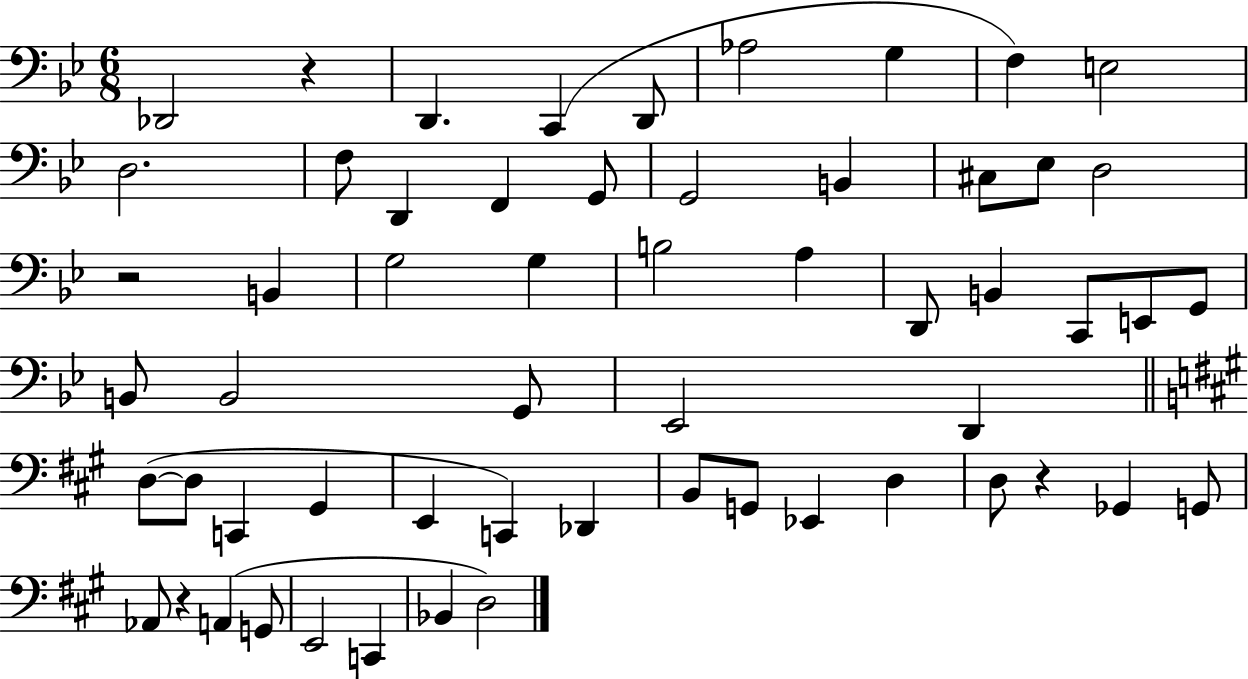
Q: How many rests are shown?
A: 4